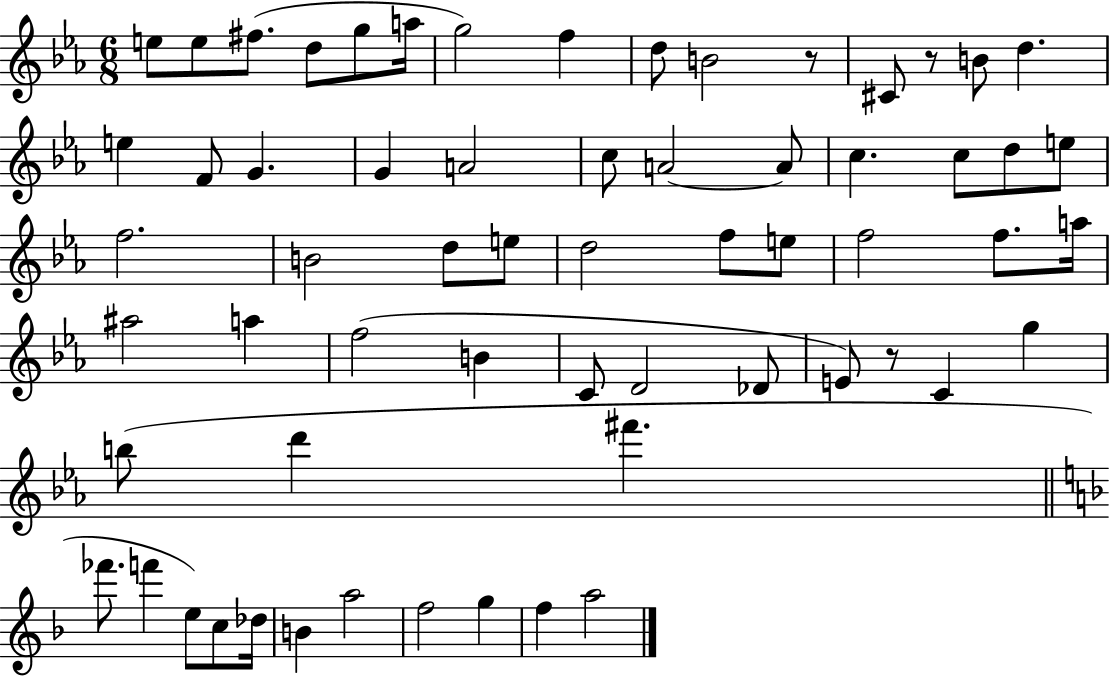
E5/e E5/e F#5/e. D5/e G5/e A5/s G5/h F5/q D5/e B4/h R/e C#4/e R/e B4/e D5/q. E5/q F4/e G4/q. G4/q A4/h C5/e A4/h A4/e C5/q. C5/e D5/e E5/e F5/h. B4/h D5/e E5/e D5/h F5/e E5/e F5/h F5/e. A5/s A#5/h A5/q F5/h B4/q C4/e D4/h Db4/e E4/e R/e C4/q G5/q B5/e D6/q F#6/q. Fb6/e. F6/q E5/e C5/e Db5/s B4/q A5/h F5/h G5/q F5/q A5/h